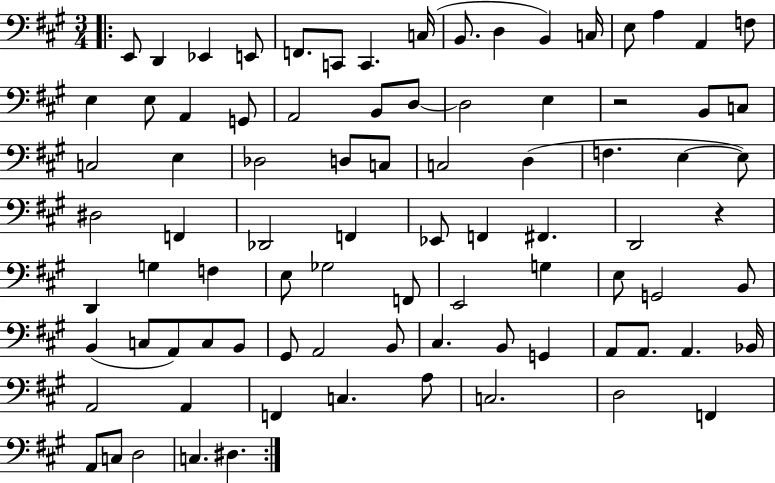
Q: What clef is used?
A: bass